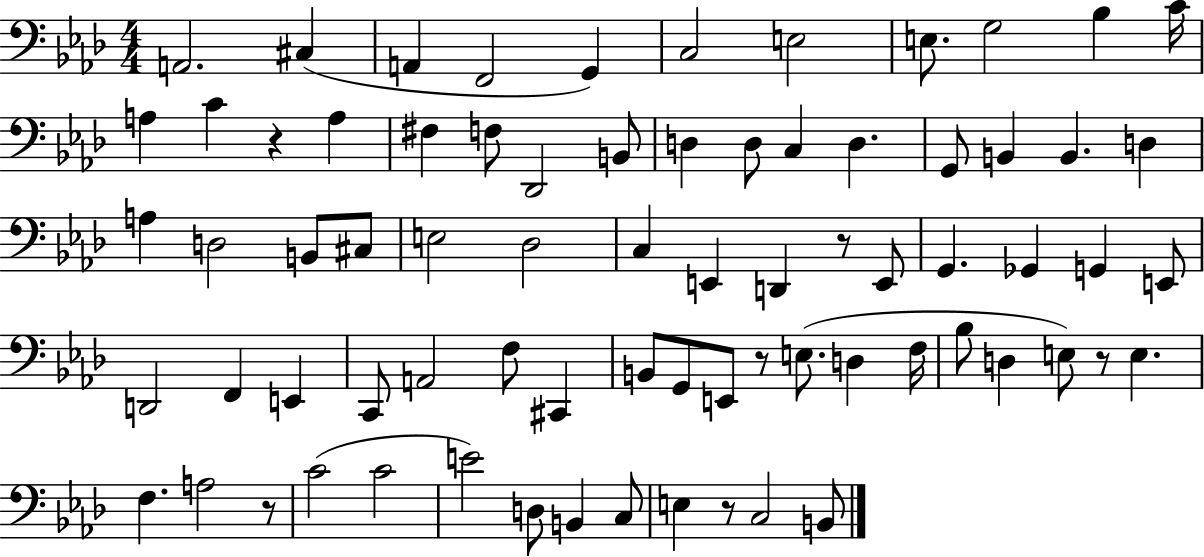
X:1
T:
M:4/4
L:1/8
K:Ab clef=bass
=A,,6 (^C,2 | =A,,2 F,,4 G,,2) | C,4 =E,4 | =E,3/2 G,4 B,2 C/2 |
=A,2 C2 z2 =A,2 | ^F,2 =F, D,,4 =B,, | =D,2 =D, C,2 =D,3 | G,, =B,,2 =B,,3 =D,2 |
=A,2 =D,4 =B,, ^C, | =E,4 D,4 | C,2 =E,,2 =D,,2 z =E,, | G,,3 _G,,2 =G,,2 =E,, |
=D,,4 F,,2 =E,,2 | C,, =A,,4 F, ^C,,2 | =B,, G,, =E,, z (=E,3/2 =D,2 F,/2 | B, =D,2 =E,) z =E,3 |
F,3 =A,4 z | (C4 C4 | =E4) =D, =B,,2 C, | =E,2 z C,4 =B,, |]